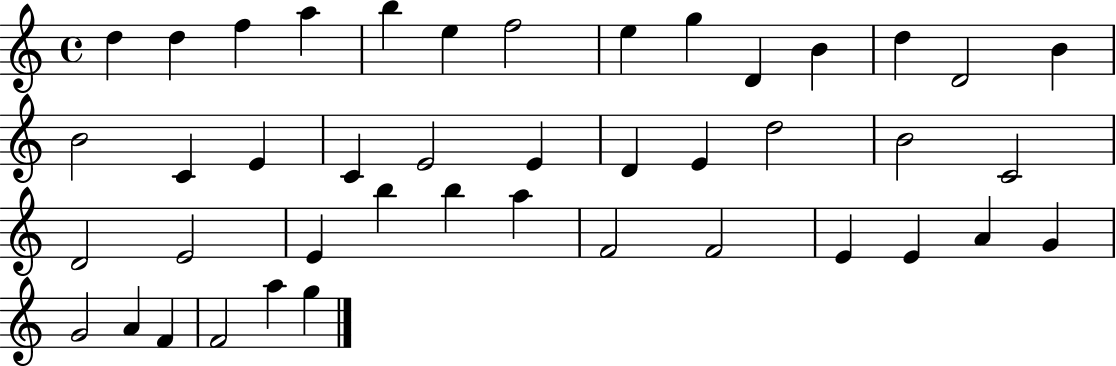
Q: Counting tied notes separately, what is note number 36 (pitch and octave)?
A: A4